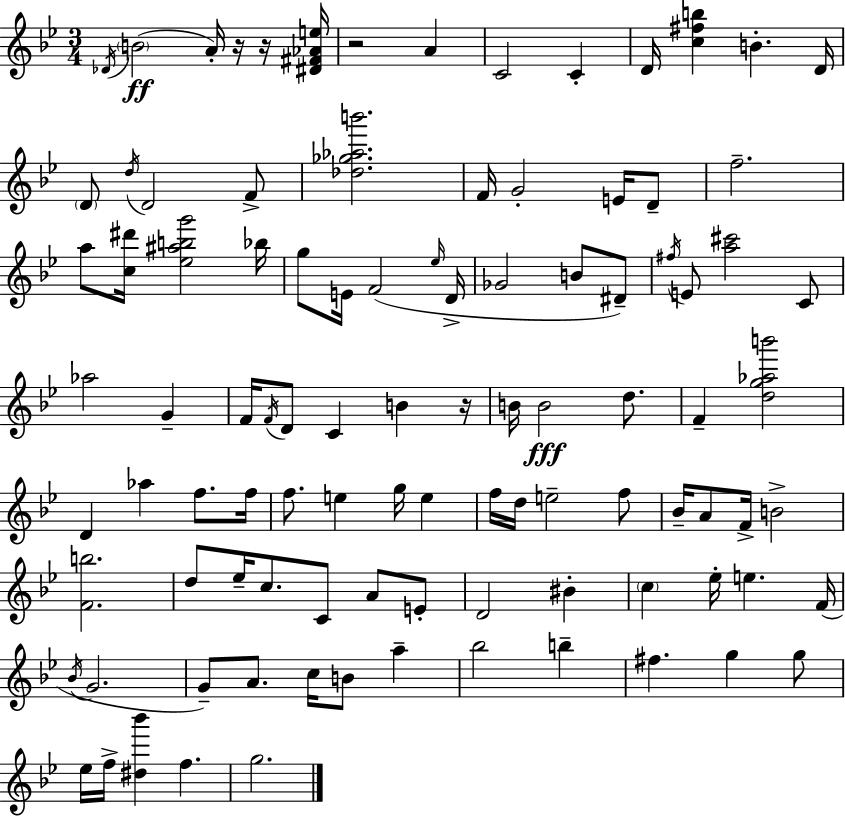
{
  \clef treble
  \numericTimeSignature
  \time 3/4
  \key g \minor
  \acciaccatura { des'16 }(\ff \parenthesize b'2 a'16-.) r16 r16 <dis' fis' aes' e''>16 | r2 a'4 | c'2 c'4-. | d'16 <c'' fis'' b''>4 b'4.-. d'16 | \break \parenthesize d'8 \acciaccatura { d''16 } d'2 f'8-> | <des'' ges'' aes'' b'''>2. | f'16 g'2-. e'16 d'8-- | f''2.-- | \break a''8 <c'' dis'''>16 <ees'' ais'' b'' g'''>2 bes''16 | g''8 e'16 f'2( \grace { ees''16 } d'16-> | ges'2 b'8 dis'8--) | \acciaccatura { fis''16 } e'8 <a'' cis'''>2 c'8 | \break aes''2 g'4-- | f'16 \acciaccatura { f'16 } d'8 c'4 b'4 r16 | b'16 b'2\fff d''8. | f'4-- <d'' g'' aes'' b'''>2 | \break d'4 aes''4 f''8. f''16 | f''8. e''4 g''16 e''4 | f''16 d''16 e''2-- f''8 | bes'16-- a'8 f'16-> b'2-> | \break <f' b''>2. | d''8 ees''16-- c''8. c'8 a'8 e'8-. | d'2 bis'4-. | \parenthesize c''4 ees''16-. e''4. f'16( | \break \acciaccatura { bes'16 } g'2. | g'8--) a'8. c''16 b'8 a''4-- | bes''2 b''4-- | fis''4. g''4 g''8 | \break ees''16 f''16-> <dis'' bes'''>4 f''4. | g''2. | \bar "|."
}